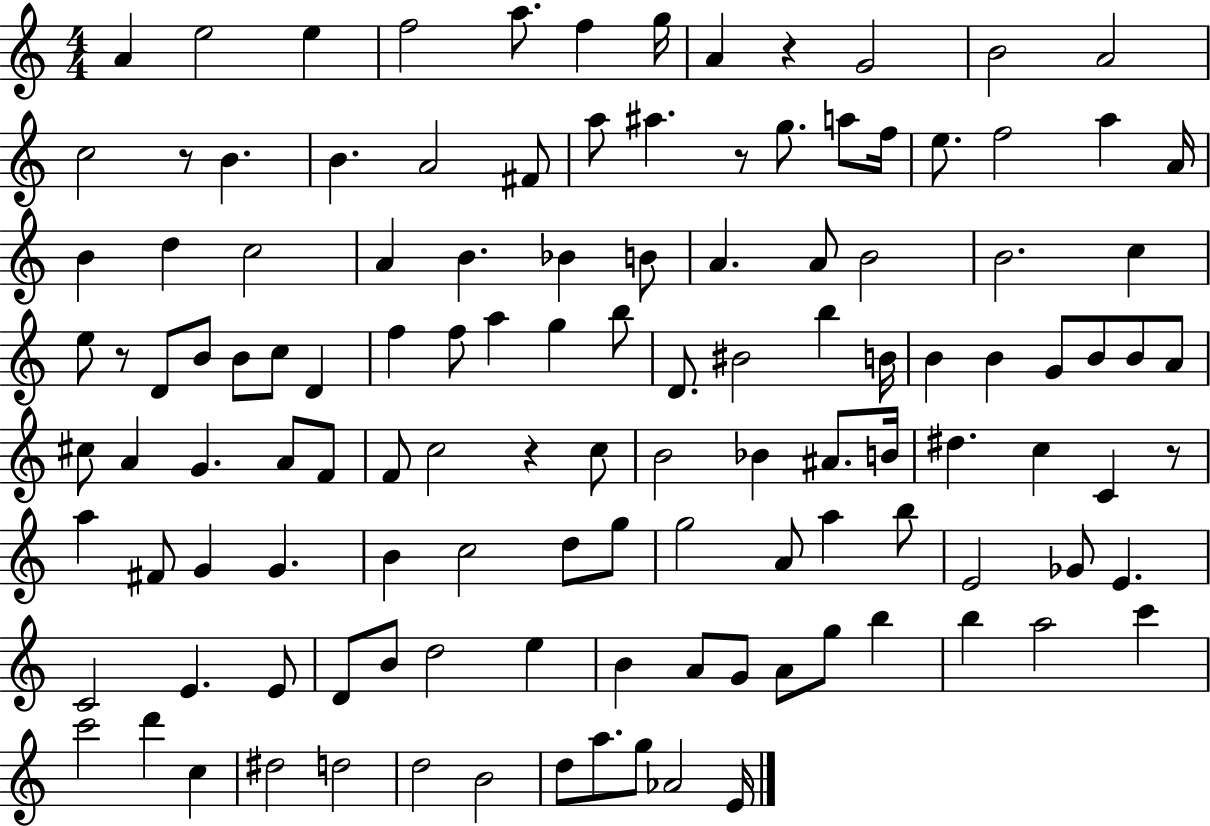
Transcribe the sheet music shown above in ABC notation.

X:1
T:
M:4/4
L:1/8
K:C
A2 e4 e2 | f4 a3/2 f2 g/2 | A2 z2 G4 | B4 A4 |
c4 z B3 | B3 A4 ^F | a ^a3 z g3/2 =a f/2 | e3/2 f4 a2 A/2 |
B2 d2 c4 | A2 B3 _B2 =B | A3 A B4 | B6 c2 |
e z D B B c D2 | f2 f a2 g2 b | D3/2 ^B4 =b2 =B/2 | B2 B2 G B B A |
^c A2 G3 A F | F c4 z2 c | B4 _B2 ^A3/2 =B/2 | ^d3 c2 C2 z |
a2 ^F G2 G3 | B2 c4 d g | g4 A a2 b | E4 _G E3 |
C4 E3 E | D B d4 e2 | B2 A G A g b2 | b2 a4 c'2 |
c'4 d'2 c2 | ^d4 =d4 | d4 B4 | d a3/2 g _A4 E/2 |]